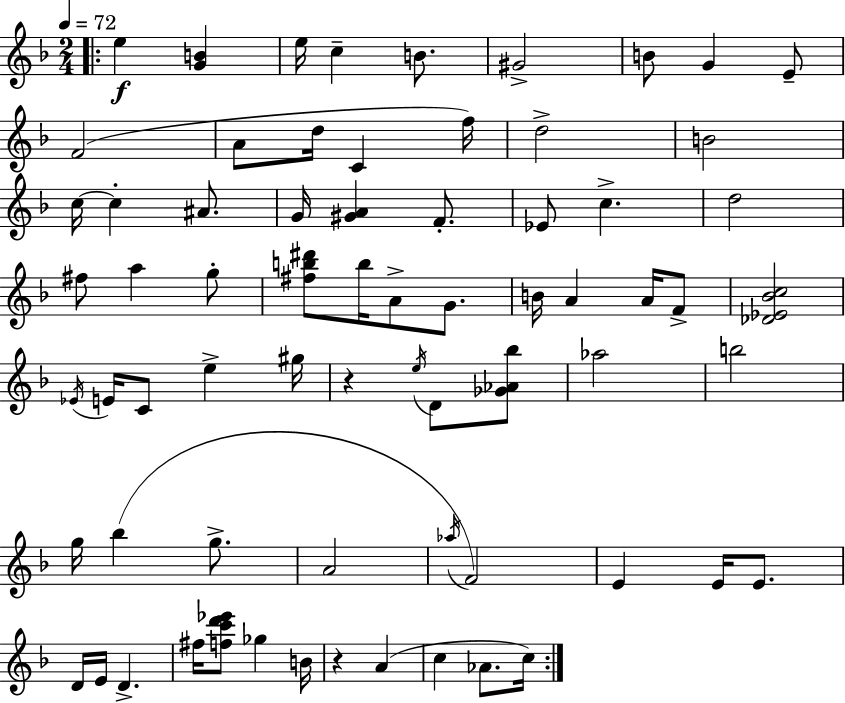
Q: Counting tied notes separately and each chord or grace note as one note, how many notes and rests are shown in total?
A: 69